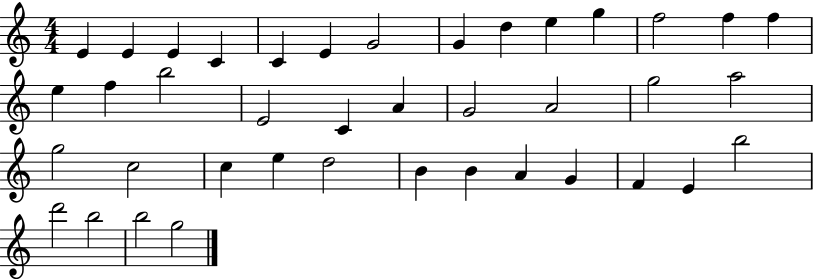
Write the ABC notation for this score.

X:1
T:
M:4/4
L:1/8
K:C
E2 E2 E2 C2 | C2 E2 G4 | G2 d2 e2 g2 | f4 f2 f2 |
e2 f2 b4 | E4 C2 A2 | G4 A4 | g4 a4 |
g4 c4 | c2 e2 d4 | B2 B2 A2 G2 | F2 E2 b4 |
d'4 b4 | b4 g4 |]